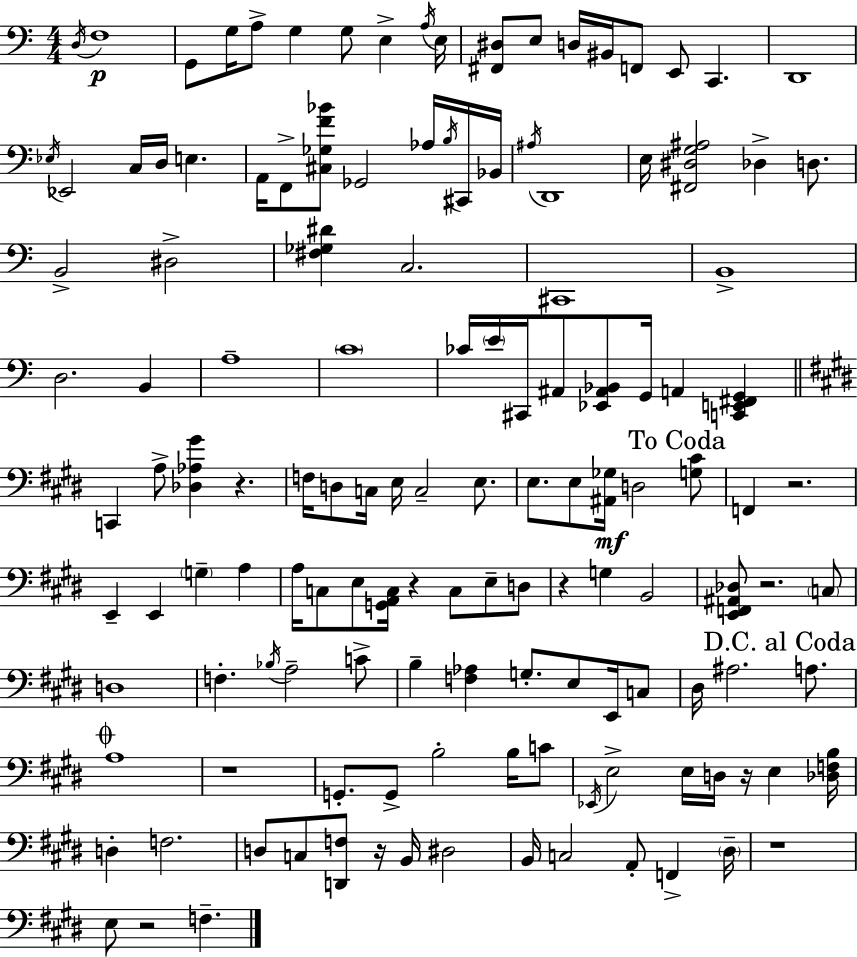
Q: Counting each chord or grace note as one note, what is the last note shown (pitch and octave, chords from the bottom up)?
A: F3